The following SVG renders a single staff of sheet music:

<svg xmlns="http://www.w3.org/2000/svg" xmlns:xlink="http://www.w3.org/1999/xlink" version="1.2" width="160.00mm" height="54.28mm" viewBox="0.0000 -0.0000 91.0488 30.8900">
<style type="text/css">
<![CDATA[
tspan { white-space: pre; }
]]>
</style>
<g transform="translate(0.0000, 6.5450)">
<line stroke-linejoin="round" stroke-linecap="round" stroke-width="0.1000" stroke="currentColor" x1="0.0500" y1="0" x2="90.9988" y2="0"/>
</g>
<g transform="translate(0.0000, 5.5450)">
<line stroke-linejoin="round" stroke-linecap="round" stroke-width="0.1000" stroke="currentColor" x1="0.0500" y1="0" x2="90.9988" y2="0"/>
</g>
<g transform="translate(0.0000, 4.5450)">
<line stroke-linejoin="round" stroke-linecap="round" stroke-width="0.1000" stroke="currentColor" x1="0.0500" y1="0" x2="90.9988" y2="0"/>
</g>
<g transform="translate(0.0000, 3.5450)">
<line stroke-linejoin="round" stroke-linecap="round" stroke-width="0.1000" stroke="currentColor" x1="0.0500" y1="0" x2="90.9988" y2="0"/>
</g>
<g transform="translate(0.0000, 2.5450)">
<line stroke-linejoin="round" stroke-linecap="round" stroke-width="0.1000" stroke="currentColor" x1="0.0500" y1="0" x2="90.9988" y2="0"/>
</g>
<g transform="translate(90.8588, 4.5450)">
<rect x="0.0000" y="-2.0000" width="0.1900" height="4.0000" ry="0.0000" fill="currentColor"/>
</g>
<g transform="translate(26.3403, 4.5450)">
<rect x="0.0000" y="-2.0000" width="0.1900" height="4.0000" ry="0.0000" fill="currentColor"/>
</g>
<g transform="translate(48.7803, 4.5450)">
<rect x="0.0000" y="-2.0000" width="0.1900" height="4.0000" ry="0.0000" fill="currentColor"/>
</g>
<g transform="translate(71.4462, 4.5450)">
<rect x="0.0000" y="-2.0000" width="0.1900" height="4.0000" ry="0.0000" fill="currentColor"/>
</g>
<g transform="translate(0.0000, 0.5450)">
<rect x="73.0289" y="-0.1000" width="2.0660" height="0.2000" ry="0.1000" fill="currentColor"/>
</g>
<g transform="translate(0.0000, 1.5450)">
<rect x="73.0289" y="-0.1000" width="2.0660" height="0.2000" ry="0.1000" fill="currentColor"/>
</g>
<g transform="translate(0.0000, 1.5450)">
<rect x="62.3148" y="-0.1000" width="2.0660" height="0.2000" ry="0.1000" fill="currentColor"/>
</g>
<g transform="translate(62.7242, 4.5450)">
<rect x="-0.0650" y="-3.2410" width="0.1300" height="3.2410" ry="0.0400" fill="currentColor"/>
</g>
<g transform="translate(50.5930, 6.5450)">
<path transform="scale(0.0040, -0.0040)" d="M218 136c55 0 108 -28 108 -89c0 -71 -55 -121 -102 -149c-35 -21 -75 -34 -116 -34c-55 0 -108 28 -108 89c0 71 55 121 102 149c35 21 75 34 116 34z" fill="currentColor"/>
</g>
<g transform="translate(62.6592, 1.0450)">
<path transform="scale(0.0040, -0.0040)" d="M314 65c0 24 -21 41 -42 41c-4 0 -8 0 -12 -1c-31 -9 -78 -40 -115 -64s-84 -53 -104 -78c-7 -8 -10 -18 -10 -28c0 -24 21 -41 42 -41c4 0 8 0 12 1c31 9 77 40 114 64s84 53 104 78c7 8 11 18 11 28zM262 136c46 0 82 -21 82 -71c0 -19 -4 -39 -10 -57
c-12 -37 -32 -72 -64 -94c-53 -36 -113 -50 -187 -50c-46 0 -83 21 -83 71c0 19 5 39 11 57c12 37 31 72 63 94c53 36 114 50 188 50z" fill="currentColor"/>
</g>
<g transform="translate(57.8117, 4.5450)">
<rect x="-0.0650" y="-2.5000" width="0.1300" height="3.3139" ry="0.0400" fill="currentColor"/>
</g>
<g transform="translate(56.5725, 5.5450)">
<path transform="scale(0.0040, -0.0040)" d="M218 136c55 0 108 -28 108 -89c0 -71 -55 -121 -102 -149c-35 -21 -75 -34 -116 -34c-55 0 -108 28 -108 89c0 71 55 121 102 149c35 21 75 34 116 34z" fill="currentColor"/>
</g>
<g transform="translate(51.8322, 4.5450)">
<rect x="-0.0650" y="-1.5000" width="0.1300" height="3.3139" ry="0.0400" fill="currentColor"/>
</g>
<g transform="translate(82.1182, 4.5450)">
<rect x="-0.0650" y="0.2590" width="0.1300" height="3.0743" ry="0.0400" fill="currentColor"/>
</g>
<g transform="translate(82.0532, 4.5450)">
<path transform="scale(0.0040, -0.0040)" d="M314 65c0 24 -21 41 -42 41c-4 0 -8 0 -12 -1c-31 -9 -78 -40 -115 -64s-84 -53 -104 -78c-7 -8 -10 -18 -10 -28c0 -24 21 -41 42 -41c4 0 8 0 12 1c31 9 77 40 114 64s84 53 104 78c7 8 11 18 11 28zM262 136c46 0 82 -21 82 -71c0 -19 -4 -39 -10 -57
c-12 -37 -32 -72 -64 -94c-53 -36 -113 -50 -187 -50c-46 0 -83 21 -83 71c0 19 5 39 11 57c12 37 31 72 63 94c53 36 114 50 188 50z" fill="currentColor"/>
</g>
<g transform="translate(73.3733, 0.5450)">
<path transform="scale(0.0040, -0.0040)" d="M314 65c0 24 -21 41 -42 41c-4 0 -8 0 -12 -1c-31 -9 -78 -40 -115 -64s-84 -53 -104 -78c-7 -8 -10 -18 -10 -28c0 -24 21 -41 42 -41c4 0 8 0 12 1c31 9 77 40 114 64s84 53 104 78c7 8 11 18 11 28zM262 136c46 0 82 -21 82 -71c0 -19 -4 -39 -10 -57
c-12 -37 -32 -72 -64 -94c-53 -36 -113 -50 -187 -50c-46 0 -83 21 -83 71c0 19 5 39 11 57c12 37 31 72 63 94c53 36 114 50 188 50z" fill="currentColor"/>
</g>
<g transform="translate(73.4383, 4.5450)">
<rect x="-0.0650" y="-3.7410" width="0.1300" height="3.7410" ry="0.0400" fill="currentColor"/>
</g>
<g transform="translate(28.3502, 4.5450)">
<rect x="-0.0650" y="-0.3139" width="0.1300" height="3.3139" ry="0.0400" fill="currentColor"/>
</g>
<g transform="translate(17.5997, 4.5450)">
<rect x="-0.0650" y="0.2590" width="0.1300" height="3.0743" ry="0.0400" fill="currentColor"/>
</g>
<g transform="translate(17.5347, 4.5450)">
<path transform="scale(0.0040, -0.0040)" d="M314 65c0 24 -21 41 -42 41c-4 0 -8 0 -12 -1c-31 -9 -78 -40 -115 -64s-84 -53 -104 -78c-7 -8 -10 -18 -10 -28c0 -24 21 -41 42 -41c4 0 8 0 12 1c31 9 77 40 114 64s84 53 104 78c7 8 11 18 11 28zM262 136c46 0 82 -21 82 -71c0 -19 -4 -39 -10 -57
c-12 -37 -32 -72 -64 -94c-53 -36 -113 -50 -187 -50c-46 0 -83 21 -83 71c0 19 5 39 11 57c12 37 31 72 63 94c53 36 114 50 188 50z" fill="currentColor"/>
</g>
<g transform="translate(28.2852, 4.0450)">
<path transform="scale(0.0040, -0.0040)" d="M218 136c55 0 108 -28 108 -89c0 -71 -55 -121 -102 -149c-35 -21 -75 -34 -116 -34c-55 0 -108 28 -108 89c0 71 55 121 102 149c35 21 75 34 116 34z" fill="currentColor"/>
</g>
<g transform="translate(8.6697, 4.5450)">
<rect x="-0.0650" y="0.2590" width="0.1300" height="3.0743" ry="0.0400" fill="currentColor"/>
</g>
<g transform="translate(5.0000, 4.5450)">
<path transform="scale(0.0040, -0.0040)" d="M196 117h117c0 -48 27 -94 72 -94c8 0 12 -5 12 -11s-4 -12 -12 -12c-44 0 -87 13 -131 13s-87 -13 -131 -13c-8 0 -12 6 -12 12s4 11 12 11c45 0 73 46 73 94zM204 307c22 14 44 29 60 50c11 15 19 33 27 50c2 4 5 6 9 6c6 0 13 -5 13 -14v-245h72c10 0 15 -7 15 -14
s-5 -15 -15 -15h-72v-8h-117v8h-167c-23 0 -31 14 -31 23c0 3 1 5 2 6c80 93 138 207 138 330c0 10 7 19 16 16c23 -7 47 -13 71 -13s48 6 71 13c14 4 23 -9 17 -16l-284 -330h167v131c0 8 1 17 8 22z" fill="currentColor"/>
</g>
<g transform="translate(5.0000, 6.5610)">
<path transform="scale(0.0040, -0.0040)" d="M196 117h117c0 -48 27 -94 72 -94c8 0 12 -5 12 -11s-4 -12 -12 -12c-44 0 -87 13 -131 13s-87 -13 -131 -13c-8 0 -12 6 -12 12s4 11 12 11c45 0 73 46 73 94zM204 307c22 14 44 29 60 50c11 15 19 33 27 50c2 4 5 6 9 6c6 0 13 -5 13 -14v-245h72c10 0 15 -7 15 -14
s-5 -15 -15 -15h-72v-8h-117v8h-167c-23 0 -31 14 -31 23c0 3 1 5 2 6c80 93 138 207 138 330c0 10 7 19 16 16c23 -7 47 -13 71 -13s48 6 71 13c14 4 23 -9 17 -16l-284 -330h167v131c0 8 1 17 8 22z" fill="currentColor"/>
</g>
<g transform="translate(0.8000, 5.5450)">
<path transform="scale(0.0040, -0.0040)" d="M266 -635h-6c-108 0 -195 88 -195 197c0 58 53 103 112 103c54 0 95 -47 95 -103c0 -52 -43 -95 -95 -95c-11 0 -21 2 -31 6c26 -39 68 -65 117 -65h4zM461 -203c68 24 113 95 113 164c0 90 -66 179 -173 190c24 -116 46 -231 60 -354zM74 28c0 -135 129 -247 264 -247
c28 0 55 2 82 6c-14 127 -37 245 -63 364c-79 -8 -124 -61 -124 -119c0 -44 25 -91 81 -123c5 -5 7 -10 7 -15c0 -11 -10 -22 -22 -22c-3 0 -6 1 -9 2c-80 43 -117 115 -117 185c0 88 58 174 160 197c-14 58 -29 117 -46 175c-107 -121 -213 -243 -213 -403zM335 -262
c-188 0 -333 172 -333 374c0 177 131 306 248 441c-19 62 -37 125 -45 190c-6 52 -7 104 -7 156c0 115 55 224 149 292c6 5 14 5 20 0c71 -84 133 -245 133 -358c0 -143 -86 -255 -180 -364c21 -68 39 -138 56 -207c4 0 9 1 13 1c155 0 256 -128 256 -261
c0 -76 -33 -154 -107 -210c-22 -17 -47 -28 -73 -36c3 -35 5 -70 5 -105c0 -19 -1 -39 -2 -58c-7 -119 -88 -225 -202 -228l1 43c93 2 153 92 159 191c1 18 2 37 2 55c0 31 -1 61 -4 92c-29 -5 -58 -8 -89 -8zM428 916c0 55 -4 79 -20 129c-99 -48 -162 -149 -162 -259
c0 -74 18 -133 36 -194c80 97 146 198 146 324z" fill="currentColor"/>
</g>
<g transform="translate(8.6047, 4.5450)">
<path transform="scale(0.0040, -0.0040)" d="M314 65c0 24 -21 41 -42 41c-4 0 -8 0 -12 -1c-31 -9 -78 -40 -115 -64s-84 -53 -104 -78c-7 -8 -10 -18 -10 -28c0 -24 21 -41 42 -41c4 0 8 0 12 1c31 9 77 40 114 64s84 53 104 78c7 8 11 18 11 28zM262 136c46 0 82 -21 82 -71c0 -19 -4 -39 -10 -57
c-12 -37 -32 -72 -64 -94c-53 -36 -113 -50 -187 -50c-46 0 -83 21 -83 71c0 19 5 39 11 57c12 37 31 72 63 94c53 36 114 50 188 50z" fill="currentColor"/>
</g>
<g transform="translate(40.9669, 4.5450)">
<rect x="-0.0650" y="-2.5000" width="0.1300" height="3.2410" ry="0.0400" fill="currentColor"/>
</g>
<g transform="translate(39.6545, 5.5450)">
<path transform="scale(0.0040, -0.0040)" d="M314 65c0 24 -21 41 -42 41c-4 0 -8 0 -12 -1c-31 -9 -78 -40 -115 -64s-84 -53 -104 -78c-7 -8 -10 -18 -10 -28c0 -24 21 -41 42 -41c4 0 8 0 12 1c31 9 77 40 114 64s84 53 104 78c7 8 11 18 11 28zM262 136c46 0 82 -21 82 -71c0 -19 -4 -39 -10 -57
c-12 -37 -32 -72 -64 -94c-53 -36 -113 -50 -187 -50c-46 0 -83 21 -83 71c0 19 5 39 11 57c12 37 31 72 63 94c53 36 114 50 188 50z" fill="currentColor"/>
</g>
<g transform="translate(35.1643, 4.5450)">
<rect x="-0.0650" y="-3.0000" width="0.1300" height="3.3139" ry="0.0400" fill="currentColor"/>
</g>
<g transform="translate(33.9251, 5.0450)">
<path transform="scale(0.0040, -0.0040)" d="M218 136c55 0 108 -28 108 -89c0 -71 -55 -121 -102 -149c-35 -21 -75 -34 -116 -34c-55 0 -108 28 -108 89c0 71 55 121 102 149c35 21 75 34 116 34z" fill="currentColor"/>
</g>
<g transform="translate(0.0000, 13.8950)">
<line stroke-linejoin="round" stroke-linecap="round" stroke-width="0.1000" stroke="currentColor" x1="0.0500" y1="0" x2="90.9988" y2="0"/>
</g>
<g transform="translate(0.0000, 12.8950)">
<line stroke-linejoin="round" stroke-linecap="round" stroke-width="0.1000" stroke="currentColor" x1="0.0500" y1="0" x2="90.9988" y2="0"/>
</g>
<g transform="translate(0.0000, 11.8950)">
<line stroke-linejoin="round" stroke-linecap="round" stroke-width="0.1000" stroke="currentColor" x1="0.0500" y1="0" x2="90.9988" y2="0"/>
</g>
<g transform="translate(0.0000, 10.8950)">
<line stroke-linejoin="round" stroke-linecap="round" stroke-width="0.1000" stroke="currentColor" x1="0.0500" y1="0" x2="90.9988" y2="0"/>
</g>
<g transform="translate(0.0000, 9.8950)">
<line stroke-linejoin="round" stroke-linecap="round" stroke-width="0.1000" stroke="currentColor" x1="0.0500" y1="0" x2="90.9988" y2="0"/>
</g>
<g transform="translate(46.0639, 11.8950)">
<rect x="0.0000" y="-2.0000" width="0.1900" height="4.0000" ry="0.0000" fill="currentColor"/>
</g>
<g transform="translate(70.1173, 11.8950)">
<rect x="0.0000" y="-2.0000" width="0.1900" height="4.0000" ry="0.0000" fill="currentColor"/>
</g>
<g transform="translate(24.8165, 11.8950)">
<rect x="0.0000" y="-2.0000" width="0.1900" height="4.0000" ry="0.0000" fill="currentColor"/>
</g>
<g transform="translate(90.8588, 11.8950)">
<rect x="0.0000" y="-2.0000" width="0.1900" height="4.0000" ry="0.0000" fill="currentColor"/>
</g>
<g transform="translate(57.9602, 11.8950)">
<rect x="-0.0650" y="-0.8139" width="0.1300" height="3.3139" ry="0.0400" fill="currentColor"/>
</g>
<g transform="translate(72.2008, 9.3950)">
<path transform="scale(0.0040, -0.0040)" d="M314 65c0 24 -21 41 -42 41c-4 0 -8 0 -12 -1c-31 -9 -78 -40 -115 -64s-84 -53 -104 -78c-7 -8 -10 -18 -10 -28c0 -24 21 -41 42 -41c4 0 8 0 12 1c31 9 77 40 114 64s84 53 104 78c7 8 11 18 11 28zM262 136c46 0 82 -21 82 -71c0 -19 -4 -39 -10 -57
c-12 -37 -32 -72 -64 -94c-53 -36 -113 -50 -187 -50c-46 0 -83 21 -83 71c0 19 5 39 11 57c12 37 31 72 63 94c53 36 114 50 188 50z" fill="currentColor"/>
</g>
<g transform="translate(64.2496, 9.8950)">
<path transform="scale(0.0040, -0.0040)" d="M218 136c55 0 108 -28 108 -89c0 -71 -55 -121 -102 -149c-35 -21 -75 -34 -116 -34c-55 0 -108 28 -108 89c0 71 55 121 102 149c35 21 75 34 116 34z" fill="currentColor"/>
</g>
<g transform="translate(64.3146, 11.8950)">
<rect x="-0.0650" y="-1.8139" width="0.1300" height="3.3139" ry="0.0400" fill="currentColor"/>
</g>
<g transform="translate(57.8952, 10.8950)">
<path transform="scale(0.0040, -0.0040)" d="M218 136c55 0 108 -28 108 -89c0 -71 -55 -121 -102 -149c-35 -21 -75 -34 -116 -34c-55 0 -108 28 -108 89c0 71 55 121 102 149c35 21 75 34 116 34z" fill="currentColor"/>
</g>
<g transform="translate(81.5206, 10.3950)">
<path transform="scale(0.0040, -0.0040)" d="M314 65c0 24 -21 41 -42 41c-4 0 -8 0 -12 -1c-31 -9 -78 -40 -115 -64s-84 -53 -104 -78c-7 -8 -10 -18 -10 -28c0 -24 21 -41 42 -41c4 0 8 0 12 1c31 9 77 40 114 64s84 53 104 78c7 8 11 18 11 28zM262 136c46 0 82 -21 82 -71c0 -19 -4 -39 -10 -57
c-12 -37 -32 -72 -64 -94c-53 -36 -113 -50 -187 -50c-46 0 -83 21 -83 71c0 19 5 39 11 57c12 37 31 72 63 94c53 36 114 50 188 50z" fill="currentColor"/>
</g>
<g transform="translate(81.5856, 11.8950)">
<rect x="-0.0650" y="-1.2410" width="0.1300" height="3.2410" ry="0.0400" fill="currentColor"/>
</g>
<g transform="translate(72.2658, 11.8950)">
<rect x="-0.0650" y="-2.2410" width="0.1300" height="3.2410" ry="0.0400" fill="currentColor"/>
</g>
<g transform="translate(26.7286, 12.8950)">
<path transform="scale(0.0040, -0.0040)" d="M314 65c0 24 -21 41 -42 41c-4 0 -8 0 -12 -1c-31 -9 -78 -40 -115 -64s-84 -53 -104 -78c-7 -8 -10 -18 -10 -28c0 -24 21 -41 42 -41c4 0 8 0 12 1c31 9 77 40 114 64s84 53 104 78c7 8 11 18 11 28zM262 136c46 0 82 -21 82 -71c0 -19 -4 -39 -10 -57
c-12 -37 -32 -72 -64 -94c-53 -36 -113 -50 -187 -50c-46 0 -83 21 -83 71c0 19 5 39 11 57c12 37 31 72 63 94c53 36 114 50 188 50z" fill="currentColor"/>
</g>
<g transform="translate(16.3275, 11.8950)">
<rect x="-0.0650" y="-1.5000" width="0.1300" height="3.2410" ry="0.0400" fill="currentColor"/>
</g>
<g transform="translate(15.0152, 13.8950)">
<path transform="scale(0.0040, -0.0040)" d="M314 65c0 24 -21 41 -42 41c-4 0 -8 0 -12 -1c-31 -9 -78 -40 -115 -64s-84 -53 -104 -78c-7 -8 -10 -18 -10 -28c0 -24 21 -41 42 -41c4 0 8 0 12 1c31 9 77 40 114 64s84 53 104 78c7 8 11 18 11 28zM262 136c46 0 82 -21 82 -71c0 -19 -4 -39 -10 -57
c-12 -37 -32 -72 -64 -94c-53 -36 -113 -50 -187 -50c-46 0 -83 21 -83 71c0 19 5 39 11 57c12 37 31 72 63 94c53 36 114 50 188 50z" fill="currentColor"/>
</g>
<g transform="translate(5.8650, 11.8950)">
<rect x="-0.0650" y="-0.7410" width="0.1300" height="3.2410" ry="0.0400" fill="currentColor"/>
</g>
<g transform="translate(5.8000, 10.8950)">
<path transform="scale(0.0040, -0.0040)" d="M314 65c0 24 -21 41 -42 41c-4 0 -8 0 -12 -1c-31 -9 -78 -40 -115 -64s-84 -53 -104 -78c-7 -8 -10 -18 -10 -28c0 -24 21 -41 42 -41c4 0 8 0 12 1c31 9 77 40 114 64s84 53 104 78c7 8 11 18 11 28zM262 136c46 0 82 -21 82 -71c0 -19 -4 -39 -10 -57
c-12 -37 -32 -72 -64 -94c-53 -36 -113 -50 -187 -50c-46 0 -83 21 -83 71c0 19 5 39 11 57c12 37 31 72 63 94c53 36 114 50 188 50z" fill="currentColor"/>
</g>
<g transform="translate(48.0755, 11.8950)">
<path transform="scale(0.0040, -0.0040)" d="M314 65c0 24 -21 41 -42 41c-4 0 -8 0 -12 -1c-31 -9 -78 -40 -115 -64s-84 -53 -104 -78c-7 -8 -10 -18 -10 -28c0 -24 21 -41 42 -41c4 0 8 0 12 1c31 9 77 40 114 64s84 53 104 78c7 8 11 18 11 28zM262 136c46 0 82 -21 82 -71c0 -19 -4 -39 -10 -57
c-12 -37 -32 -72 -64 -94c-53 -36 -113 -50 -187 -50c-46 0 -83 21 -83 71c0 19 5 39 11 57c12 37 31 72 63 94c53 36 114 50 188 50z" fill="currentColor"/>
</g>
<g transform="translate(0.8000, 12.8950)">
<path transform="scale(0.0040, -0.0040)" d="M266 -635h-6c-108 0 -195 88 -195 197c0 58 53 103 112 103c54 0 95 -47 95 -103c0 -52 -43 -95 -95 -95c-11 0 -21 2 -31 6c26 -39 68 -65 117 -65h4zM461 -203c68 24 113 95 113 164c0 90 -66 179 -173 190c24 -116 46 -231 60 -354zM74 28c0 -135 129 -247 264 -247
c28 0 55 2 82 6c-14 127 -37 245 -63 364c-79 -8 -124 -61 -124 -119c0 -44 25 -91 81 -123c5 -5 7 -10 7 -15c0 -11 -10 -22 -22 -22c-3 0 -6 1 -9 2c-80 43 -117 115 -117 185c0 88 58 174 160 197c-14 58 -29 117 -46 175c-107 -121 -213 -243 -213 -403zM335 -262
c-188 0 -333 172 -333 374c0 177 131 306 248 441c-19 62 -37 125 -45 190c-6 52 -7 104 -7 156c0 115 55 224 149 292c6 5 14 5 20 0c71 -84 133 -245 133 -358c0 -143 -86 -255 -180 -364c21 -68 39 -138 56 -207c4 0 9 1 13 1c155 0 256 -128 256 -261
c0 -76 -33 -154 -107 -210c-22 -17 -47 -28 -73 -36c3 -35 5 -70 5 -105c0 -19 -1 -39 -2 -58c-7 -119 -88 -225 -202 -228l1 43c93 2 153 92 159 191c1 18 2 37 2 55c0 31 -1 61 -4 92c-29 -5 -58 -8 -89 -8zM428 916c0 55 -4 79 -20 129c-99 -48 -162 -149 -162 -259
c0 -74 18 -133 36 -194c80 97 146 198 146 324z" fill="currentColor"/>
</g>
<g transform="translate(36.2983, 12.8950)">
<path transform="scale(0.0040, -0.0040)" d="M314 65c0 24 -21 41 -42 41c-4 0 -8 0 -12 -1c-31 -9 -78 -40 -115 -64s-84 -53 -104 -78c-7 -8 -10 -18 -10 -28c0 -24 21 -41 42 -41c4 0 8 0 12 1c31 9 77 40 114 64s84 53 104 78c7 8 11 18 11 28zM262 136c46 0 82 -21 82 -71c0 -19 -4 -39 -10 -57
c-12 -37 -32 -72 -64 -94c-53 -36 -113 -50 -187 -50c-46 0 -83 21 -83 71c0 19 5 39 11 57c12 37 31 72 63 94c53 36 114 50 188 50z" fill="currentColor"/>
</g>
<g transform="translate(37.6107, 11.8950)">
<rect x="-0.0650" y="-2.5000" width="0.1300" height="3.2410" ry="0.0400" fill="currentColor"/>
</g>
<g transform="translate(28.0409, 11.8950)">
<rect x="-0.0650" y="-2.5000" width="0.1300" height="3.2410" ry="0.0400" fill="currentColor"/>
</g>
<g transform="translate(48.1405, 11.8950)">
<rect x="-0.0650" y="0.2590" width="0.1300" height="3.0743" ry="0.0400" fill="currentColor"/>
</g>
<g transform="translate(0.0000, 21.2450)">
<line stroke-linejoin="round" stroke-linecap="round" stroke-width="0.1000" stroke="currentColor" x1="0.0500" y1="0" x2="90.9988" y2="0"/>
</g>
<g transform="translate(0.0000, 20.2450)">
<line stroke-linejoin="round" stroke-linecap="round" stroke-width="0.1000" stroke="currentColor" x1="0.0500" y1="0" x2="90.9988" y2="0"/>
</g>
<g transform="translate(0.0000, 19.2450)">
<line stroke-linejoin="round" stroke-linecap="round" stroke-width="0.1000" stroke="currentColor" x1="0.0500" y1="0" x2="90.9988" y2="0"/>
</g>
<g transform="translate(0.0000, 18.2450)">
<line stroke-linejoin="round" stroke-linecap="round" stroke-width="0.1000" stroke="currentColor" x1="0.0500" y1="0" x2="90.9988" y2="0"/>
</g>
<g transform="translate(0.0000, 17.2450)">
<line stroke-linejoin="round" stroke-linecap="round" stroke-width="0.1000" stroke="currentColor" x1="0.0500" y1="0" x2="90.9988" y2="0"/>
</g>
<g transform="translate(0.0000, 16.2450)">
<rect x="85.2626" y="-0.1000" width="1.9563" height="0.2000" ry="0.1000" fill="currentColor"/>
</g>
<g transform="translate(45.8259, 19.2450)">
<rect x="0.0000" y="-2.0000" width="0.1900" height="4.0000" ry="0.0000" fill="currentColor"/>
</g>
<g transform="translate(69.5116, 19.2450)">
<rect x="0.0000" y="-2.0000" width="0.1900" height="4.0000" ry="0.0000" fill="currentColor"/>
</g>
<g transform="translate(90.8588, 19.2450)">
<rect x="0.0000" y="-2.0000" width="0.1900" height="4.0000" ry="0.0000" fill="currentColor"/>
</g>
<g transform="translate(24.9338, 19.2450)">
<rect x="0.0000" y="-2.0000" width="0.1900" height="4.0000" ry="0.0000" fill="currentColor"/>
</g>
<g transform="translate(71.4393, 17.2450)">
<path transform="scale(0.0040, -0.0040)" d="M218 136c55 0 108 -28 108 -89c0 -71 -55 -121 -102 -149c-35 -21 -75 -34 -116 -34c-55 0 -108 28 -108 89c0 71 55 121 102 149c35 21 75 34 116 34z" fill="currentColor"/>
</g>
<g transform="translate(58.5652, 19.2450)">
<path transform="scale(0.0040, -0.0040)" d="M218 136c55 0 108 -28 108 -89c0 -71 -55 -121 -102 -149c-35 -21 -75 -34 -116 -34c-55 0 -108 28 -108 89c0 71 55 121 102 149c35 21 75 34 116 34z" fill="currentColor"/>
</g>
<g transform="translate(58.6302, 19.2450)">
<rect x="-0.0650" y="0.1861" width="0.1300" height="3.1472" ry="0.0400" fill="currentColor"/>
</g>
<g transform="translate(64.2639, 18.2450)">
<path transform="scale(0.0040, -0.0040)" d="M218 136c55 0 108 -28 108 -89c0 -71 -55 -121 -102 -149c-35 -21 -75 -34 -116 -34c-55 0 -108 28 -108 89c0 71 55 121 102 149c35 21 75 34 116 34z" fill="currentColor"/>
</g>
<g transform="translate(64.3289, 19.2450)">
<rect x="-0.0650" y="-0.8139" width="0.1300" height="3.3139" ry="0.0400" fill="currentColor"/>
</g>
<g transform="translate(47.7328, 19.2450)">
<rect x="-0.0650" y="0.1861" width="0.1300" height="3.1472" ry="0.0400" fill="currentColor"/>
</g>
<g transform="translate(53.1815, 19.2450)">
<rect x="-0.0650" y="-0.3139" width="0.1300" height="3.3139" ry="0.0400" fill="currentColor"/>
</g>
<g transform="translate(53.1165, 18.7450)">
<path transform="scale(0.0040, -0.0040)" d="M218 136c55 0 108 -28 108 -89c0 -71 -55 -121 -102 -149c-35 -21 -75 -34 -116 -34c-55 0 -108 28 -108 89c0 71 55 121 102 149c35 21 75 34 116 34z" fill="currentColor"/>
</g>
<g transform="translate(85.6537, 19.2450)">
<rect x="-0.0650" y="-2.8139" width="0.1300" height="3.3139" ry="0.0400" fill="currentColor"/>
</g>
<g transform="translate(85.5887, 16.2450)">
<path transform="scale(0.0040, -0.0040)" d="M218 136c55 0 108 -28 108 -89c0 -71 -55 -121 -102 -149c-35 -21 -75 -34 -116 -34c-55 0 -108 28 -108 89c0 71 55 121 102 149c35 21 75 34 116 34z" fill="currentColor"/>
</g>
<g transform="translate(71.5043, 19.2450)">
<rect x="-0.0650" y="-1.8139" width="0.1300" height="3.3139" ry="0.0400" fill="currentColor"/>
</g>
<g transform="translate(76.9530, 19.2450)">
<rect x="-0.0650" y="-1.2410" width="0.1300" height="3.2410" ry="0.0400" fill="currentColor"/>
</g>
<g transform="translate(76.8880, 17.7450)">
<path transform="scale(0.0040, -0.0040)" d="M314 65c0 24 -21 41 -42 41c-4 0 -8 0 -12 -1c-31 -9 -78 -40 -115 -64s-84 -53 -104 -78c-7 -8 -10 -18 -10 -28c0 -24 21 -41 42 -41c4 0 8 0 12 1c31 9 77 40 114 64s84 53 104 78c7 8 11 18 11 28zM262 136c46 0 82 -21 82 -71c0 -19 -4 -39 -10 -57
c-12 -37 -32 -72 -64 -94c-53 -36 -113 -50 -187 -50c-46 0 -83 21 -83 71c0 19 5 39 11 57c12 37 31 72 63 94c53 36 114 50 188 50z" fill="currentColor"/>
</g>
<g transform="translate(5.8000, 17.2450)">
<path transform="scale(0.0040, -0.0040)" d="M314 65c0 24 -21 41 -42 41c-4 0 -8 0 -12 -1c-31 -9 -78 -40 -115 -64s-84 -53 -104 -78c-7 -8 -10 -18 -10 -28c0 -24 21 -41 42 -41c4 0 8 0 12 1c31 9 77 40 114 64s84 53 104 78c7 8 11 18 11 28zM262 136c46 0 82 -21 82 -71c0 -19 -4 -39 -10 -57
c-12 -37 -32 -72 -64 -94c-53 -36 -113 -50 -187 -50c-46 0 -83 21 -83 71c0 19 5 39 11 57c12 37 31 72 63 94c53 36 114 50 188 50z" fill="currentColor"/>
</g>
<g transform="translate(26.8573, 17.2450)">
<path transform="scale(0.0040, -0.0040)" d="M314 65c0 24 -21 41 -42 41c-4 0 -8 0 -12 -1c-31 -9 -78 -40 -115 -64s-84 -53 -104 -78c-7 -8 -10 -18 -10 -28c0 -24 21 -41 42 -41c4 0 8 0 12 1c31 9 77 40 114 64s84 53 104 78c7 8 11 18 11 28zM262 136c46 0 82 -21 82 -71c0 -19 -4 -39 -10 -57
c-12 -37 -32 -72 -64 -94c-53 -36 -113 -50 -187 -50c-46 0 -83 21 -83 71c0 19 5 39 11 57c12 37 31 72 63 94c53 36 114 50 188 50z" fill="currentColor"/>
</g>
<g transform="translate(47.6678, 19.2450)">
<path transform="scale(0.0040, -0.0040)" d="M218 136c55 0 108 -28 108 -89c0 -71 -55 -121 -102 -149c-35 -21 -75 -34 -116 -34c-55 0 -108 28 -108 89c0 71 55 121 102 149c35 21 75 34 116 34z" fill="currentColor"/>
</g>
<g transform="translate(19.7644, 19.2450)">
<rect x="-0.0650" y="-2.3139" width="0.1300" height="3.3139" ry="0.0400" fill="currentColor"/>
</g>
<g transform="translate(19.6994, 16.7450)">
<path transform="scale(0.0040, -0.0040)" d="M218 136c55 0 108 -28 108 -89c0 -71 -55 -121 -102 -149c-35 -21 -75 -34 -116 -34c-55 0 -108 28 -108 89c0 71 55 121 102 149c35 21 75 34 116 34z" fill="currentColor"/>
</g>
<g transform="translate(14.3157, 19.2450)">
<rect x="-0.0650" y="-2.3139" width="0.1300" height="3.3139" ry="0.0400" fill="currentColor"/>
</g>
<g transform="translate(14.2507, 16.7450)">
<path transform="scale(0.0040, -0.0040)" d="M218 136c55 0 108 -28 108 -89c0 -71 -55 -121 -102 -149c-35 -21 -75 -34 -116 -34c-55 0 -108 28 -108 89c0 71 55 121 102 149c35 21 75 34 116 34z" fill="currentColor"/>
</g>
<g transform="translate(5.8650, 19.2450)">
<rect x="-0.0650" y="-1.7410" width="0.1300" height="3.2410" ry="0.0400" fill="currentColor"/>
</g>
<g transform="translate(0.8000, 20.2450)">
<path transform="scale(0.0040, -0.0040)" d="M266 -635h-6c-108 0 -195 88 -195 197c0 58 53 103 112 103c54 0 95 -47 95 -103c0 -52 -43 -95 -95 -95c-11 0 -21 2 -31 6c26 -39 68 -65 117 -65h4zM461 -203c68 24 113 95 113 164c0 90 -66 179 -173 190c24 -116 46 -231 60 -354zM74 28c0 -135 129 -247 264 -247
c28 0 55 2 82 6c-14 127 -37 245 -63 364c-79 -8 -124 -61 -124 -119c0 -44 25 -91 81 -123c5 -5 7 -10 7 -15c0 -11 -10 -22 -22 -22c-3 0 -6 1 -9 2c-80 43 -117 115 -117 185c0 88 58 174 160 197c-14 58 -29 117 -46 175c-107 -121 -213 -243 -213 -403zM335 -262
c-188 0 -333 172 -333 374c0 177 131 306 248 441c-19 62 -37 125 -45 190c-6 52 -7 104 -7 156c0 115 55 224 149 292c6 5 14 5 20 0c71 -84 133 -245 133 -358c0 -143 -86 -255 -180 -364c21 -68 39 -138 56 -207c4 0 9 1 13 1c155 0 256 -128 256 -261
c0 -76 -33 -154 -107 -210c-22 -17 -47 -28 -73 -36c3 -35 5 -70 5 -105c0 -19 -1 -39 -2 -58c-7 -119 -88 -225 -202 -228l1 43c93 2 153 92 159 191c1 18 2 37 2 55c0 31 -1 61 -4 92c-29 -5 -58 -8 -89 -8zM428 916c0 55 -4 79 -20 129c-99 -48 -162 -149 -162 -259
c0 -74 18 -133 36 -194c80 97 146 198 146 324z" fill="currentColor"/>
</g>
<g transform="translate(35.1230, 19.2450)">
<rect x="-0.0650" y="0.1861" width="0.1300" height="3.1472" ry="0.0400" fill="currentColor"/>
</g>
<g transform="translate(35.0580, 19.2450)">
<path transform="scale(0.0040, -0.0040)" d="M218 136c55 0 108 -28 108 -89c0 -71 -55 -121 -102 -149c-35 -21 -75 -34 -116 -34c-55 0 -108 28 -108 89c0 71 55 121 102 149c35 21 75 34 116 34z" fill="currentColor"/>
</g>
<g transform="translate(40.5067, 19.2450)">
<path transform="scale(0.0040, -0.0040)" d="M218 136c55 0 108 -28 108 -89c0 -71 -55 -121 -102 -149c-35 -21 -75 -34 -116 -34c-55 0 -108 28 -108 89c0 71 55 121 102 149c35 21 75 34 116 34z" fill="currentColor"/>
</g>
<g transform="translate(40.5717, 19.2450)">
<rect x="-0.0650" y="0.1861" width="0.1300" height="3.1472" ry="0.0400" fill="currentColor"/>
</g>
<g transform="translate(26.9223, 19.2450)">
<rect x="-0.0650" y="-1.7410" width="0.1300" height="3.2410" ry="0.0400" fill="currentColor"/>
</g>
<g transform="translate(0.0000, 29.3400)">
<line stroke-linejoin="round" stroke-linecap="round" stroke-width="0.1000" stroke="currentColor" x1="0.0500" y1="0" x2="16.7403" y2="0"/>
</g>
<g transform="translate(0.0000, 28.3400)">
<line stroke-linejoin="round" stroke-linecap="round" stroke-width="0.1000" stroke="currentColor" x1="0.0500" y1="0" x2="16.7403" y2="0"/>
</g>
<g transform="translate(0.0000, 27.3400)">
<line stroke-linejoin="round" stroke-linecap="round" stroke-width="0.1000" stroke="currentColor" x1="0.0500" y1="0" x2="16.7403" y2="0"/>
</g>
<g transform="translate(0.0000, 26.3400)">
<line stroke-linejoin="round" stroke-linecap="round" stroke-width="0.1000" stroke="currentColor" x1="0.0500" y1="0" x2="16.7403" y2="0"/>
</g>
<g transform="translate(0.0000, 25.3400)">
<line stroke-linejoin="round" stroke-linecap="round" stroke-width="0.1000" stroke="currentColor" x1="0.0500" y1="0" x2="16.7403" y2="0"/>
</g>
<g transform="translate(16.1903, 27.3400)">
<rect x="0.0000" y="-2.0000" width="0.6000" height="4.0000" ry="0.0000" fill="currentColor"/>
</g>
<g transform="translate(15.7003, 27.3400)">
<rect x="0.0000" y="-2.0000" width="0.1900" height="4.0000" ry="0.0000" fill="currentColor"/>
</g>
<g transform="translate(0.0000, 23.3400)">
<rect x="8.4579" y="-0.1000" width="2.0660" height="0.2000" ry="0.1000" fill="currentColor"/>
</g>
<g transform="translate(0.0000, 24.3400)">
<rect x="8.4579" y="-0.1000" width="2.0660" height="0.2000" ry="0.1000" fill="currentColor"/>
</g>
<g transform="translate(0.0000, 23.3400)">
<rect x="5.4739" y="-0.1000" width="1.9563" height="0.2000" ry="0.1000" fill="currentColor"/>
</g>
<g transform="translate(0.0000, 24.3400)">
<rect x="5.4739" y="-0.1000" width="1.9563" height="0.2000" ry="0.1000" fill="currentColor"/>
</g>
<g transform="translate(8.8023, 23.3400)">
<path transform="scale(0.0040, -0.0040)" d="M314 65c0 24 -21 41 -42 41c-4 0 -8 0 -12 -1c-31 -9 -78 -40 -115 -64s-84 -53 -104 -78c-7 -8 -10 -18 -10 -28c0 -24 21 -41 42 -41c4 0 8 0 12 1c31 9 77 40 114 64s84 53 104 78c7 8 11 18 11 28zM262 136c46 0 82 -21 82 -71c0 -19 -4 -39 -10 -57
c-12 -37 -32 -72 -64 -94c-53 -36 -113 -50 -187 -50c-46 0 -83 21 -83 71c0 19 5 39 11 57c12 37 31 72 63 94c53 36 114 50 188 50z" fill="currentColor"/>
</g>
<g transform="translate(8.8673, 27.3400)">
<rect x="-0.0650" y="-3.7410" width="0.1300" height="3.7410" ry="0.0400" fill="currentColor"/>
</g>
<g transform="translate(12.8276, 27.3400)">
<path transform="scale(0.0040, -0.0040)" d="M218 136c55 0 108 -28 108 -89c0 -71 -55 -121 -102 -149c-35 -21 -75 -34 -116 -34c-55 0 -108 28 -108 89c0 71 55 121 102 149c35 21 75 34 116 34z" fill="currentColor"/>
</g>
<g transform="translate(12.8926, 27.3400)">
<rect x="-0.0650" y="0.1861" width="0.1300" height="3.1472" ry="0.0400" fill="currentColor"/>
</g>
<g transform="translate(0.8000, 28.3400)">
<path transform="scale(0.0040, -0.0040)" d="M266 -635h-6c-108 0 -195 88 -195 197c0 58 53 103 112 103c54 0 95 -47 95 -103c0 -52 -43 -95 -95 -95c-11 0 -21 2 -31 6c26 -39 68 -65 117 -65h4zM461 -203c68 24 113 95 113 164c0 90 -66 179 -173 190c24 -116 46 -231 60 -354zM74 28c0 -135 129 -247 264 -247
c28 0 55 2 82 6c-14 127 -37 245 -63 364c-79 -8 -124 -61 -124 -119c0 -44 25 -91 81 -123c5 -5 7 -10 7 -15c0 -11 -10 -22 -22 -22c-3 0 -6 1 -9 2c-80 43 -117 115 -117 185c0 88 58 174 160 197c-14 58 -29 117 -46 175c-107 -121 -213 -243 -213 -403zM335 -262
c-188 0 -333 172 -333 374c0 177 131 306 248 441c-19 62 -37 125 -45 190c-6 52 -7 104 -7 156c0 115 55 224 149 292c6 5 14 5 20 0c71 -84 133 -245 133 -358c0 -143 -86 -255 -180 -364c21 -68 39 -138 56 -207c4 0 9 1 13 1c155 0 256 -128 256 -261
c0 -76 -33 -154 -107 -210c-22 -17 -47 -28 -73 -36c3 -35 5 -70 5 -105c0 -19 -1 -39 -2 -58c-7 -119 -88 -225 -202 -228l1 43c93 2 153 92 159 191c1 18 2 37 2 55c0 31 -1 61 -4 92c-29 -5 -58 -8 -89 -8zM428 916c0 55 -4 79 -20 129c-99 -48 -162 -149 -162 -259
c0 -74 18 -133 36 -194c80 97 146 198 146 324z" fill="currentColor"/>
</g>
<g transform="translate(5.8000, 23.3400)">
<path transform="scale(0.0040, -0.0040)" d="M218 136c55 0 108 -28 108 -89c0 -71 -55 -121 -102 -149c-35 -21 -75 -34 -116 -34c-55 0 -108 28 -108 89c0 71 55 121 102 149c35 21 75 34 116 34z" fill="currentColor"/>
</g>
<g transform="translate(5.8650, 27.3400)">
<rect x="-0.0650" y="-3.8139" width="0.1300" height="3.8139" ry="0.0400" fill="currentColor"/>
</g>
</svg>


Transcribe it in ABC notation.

X:1
T:
M:4/4
L:1/8
K:C
B4 B4 | c2 A2 G4 | E2 G2 b4 | c'4 B4 |
d4 E4 | G4 G4 | B4 d2 f2 | g4 e4 |
f4 g2 g2 | f4 B2 B2 | B2 c2 B2 d2 | f2 e4 a2 |
c'2 c'4 B2 |]